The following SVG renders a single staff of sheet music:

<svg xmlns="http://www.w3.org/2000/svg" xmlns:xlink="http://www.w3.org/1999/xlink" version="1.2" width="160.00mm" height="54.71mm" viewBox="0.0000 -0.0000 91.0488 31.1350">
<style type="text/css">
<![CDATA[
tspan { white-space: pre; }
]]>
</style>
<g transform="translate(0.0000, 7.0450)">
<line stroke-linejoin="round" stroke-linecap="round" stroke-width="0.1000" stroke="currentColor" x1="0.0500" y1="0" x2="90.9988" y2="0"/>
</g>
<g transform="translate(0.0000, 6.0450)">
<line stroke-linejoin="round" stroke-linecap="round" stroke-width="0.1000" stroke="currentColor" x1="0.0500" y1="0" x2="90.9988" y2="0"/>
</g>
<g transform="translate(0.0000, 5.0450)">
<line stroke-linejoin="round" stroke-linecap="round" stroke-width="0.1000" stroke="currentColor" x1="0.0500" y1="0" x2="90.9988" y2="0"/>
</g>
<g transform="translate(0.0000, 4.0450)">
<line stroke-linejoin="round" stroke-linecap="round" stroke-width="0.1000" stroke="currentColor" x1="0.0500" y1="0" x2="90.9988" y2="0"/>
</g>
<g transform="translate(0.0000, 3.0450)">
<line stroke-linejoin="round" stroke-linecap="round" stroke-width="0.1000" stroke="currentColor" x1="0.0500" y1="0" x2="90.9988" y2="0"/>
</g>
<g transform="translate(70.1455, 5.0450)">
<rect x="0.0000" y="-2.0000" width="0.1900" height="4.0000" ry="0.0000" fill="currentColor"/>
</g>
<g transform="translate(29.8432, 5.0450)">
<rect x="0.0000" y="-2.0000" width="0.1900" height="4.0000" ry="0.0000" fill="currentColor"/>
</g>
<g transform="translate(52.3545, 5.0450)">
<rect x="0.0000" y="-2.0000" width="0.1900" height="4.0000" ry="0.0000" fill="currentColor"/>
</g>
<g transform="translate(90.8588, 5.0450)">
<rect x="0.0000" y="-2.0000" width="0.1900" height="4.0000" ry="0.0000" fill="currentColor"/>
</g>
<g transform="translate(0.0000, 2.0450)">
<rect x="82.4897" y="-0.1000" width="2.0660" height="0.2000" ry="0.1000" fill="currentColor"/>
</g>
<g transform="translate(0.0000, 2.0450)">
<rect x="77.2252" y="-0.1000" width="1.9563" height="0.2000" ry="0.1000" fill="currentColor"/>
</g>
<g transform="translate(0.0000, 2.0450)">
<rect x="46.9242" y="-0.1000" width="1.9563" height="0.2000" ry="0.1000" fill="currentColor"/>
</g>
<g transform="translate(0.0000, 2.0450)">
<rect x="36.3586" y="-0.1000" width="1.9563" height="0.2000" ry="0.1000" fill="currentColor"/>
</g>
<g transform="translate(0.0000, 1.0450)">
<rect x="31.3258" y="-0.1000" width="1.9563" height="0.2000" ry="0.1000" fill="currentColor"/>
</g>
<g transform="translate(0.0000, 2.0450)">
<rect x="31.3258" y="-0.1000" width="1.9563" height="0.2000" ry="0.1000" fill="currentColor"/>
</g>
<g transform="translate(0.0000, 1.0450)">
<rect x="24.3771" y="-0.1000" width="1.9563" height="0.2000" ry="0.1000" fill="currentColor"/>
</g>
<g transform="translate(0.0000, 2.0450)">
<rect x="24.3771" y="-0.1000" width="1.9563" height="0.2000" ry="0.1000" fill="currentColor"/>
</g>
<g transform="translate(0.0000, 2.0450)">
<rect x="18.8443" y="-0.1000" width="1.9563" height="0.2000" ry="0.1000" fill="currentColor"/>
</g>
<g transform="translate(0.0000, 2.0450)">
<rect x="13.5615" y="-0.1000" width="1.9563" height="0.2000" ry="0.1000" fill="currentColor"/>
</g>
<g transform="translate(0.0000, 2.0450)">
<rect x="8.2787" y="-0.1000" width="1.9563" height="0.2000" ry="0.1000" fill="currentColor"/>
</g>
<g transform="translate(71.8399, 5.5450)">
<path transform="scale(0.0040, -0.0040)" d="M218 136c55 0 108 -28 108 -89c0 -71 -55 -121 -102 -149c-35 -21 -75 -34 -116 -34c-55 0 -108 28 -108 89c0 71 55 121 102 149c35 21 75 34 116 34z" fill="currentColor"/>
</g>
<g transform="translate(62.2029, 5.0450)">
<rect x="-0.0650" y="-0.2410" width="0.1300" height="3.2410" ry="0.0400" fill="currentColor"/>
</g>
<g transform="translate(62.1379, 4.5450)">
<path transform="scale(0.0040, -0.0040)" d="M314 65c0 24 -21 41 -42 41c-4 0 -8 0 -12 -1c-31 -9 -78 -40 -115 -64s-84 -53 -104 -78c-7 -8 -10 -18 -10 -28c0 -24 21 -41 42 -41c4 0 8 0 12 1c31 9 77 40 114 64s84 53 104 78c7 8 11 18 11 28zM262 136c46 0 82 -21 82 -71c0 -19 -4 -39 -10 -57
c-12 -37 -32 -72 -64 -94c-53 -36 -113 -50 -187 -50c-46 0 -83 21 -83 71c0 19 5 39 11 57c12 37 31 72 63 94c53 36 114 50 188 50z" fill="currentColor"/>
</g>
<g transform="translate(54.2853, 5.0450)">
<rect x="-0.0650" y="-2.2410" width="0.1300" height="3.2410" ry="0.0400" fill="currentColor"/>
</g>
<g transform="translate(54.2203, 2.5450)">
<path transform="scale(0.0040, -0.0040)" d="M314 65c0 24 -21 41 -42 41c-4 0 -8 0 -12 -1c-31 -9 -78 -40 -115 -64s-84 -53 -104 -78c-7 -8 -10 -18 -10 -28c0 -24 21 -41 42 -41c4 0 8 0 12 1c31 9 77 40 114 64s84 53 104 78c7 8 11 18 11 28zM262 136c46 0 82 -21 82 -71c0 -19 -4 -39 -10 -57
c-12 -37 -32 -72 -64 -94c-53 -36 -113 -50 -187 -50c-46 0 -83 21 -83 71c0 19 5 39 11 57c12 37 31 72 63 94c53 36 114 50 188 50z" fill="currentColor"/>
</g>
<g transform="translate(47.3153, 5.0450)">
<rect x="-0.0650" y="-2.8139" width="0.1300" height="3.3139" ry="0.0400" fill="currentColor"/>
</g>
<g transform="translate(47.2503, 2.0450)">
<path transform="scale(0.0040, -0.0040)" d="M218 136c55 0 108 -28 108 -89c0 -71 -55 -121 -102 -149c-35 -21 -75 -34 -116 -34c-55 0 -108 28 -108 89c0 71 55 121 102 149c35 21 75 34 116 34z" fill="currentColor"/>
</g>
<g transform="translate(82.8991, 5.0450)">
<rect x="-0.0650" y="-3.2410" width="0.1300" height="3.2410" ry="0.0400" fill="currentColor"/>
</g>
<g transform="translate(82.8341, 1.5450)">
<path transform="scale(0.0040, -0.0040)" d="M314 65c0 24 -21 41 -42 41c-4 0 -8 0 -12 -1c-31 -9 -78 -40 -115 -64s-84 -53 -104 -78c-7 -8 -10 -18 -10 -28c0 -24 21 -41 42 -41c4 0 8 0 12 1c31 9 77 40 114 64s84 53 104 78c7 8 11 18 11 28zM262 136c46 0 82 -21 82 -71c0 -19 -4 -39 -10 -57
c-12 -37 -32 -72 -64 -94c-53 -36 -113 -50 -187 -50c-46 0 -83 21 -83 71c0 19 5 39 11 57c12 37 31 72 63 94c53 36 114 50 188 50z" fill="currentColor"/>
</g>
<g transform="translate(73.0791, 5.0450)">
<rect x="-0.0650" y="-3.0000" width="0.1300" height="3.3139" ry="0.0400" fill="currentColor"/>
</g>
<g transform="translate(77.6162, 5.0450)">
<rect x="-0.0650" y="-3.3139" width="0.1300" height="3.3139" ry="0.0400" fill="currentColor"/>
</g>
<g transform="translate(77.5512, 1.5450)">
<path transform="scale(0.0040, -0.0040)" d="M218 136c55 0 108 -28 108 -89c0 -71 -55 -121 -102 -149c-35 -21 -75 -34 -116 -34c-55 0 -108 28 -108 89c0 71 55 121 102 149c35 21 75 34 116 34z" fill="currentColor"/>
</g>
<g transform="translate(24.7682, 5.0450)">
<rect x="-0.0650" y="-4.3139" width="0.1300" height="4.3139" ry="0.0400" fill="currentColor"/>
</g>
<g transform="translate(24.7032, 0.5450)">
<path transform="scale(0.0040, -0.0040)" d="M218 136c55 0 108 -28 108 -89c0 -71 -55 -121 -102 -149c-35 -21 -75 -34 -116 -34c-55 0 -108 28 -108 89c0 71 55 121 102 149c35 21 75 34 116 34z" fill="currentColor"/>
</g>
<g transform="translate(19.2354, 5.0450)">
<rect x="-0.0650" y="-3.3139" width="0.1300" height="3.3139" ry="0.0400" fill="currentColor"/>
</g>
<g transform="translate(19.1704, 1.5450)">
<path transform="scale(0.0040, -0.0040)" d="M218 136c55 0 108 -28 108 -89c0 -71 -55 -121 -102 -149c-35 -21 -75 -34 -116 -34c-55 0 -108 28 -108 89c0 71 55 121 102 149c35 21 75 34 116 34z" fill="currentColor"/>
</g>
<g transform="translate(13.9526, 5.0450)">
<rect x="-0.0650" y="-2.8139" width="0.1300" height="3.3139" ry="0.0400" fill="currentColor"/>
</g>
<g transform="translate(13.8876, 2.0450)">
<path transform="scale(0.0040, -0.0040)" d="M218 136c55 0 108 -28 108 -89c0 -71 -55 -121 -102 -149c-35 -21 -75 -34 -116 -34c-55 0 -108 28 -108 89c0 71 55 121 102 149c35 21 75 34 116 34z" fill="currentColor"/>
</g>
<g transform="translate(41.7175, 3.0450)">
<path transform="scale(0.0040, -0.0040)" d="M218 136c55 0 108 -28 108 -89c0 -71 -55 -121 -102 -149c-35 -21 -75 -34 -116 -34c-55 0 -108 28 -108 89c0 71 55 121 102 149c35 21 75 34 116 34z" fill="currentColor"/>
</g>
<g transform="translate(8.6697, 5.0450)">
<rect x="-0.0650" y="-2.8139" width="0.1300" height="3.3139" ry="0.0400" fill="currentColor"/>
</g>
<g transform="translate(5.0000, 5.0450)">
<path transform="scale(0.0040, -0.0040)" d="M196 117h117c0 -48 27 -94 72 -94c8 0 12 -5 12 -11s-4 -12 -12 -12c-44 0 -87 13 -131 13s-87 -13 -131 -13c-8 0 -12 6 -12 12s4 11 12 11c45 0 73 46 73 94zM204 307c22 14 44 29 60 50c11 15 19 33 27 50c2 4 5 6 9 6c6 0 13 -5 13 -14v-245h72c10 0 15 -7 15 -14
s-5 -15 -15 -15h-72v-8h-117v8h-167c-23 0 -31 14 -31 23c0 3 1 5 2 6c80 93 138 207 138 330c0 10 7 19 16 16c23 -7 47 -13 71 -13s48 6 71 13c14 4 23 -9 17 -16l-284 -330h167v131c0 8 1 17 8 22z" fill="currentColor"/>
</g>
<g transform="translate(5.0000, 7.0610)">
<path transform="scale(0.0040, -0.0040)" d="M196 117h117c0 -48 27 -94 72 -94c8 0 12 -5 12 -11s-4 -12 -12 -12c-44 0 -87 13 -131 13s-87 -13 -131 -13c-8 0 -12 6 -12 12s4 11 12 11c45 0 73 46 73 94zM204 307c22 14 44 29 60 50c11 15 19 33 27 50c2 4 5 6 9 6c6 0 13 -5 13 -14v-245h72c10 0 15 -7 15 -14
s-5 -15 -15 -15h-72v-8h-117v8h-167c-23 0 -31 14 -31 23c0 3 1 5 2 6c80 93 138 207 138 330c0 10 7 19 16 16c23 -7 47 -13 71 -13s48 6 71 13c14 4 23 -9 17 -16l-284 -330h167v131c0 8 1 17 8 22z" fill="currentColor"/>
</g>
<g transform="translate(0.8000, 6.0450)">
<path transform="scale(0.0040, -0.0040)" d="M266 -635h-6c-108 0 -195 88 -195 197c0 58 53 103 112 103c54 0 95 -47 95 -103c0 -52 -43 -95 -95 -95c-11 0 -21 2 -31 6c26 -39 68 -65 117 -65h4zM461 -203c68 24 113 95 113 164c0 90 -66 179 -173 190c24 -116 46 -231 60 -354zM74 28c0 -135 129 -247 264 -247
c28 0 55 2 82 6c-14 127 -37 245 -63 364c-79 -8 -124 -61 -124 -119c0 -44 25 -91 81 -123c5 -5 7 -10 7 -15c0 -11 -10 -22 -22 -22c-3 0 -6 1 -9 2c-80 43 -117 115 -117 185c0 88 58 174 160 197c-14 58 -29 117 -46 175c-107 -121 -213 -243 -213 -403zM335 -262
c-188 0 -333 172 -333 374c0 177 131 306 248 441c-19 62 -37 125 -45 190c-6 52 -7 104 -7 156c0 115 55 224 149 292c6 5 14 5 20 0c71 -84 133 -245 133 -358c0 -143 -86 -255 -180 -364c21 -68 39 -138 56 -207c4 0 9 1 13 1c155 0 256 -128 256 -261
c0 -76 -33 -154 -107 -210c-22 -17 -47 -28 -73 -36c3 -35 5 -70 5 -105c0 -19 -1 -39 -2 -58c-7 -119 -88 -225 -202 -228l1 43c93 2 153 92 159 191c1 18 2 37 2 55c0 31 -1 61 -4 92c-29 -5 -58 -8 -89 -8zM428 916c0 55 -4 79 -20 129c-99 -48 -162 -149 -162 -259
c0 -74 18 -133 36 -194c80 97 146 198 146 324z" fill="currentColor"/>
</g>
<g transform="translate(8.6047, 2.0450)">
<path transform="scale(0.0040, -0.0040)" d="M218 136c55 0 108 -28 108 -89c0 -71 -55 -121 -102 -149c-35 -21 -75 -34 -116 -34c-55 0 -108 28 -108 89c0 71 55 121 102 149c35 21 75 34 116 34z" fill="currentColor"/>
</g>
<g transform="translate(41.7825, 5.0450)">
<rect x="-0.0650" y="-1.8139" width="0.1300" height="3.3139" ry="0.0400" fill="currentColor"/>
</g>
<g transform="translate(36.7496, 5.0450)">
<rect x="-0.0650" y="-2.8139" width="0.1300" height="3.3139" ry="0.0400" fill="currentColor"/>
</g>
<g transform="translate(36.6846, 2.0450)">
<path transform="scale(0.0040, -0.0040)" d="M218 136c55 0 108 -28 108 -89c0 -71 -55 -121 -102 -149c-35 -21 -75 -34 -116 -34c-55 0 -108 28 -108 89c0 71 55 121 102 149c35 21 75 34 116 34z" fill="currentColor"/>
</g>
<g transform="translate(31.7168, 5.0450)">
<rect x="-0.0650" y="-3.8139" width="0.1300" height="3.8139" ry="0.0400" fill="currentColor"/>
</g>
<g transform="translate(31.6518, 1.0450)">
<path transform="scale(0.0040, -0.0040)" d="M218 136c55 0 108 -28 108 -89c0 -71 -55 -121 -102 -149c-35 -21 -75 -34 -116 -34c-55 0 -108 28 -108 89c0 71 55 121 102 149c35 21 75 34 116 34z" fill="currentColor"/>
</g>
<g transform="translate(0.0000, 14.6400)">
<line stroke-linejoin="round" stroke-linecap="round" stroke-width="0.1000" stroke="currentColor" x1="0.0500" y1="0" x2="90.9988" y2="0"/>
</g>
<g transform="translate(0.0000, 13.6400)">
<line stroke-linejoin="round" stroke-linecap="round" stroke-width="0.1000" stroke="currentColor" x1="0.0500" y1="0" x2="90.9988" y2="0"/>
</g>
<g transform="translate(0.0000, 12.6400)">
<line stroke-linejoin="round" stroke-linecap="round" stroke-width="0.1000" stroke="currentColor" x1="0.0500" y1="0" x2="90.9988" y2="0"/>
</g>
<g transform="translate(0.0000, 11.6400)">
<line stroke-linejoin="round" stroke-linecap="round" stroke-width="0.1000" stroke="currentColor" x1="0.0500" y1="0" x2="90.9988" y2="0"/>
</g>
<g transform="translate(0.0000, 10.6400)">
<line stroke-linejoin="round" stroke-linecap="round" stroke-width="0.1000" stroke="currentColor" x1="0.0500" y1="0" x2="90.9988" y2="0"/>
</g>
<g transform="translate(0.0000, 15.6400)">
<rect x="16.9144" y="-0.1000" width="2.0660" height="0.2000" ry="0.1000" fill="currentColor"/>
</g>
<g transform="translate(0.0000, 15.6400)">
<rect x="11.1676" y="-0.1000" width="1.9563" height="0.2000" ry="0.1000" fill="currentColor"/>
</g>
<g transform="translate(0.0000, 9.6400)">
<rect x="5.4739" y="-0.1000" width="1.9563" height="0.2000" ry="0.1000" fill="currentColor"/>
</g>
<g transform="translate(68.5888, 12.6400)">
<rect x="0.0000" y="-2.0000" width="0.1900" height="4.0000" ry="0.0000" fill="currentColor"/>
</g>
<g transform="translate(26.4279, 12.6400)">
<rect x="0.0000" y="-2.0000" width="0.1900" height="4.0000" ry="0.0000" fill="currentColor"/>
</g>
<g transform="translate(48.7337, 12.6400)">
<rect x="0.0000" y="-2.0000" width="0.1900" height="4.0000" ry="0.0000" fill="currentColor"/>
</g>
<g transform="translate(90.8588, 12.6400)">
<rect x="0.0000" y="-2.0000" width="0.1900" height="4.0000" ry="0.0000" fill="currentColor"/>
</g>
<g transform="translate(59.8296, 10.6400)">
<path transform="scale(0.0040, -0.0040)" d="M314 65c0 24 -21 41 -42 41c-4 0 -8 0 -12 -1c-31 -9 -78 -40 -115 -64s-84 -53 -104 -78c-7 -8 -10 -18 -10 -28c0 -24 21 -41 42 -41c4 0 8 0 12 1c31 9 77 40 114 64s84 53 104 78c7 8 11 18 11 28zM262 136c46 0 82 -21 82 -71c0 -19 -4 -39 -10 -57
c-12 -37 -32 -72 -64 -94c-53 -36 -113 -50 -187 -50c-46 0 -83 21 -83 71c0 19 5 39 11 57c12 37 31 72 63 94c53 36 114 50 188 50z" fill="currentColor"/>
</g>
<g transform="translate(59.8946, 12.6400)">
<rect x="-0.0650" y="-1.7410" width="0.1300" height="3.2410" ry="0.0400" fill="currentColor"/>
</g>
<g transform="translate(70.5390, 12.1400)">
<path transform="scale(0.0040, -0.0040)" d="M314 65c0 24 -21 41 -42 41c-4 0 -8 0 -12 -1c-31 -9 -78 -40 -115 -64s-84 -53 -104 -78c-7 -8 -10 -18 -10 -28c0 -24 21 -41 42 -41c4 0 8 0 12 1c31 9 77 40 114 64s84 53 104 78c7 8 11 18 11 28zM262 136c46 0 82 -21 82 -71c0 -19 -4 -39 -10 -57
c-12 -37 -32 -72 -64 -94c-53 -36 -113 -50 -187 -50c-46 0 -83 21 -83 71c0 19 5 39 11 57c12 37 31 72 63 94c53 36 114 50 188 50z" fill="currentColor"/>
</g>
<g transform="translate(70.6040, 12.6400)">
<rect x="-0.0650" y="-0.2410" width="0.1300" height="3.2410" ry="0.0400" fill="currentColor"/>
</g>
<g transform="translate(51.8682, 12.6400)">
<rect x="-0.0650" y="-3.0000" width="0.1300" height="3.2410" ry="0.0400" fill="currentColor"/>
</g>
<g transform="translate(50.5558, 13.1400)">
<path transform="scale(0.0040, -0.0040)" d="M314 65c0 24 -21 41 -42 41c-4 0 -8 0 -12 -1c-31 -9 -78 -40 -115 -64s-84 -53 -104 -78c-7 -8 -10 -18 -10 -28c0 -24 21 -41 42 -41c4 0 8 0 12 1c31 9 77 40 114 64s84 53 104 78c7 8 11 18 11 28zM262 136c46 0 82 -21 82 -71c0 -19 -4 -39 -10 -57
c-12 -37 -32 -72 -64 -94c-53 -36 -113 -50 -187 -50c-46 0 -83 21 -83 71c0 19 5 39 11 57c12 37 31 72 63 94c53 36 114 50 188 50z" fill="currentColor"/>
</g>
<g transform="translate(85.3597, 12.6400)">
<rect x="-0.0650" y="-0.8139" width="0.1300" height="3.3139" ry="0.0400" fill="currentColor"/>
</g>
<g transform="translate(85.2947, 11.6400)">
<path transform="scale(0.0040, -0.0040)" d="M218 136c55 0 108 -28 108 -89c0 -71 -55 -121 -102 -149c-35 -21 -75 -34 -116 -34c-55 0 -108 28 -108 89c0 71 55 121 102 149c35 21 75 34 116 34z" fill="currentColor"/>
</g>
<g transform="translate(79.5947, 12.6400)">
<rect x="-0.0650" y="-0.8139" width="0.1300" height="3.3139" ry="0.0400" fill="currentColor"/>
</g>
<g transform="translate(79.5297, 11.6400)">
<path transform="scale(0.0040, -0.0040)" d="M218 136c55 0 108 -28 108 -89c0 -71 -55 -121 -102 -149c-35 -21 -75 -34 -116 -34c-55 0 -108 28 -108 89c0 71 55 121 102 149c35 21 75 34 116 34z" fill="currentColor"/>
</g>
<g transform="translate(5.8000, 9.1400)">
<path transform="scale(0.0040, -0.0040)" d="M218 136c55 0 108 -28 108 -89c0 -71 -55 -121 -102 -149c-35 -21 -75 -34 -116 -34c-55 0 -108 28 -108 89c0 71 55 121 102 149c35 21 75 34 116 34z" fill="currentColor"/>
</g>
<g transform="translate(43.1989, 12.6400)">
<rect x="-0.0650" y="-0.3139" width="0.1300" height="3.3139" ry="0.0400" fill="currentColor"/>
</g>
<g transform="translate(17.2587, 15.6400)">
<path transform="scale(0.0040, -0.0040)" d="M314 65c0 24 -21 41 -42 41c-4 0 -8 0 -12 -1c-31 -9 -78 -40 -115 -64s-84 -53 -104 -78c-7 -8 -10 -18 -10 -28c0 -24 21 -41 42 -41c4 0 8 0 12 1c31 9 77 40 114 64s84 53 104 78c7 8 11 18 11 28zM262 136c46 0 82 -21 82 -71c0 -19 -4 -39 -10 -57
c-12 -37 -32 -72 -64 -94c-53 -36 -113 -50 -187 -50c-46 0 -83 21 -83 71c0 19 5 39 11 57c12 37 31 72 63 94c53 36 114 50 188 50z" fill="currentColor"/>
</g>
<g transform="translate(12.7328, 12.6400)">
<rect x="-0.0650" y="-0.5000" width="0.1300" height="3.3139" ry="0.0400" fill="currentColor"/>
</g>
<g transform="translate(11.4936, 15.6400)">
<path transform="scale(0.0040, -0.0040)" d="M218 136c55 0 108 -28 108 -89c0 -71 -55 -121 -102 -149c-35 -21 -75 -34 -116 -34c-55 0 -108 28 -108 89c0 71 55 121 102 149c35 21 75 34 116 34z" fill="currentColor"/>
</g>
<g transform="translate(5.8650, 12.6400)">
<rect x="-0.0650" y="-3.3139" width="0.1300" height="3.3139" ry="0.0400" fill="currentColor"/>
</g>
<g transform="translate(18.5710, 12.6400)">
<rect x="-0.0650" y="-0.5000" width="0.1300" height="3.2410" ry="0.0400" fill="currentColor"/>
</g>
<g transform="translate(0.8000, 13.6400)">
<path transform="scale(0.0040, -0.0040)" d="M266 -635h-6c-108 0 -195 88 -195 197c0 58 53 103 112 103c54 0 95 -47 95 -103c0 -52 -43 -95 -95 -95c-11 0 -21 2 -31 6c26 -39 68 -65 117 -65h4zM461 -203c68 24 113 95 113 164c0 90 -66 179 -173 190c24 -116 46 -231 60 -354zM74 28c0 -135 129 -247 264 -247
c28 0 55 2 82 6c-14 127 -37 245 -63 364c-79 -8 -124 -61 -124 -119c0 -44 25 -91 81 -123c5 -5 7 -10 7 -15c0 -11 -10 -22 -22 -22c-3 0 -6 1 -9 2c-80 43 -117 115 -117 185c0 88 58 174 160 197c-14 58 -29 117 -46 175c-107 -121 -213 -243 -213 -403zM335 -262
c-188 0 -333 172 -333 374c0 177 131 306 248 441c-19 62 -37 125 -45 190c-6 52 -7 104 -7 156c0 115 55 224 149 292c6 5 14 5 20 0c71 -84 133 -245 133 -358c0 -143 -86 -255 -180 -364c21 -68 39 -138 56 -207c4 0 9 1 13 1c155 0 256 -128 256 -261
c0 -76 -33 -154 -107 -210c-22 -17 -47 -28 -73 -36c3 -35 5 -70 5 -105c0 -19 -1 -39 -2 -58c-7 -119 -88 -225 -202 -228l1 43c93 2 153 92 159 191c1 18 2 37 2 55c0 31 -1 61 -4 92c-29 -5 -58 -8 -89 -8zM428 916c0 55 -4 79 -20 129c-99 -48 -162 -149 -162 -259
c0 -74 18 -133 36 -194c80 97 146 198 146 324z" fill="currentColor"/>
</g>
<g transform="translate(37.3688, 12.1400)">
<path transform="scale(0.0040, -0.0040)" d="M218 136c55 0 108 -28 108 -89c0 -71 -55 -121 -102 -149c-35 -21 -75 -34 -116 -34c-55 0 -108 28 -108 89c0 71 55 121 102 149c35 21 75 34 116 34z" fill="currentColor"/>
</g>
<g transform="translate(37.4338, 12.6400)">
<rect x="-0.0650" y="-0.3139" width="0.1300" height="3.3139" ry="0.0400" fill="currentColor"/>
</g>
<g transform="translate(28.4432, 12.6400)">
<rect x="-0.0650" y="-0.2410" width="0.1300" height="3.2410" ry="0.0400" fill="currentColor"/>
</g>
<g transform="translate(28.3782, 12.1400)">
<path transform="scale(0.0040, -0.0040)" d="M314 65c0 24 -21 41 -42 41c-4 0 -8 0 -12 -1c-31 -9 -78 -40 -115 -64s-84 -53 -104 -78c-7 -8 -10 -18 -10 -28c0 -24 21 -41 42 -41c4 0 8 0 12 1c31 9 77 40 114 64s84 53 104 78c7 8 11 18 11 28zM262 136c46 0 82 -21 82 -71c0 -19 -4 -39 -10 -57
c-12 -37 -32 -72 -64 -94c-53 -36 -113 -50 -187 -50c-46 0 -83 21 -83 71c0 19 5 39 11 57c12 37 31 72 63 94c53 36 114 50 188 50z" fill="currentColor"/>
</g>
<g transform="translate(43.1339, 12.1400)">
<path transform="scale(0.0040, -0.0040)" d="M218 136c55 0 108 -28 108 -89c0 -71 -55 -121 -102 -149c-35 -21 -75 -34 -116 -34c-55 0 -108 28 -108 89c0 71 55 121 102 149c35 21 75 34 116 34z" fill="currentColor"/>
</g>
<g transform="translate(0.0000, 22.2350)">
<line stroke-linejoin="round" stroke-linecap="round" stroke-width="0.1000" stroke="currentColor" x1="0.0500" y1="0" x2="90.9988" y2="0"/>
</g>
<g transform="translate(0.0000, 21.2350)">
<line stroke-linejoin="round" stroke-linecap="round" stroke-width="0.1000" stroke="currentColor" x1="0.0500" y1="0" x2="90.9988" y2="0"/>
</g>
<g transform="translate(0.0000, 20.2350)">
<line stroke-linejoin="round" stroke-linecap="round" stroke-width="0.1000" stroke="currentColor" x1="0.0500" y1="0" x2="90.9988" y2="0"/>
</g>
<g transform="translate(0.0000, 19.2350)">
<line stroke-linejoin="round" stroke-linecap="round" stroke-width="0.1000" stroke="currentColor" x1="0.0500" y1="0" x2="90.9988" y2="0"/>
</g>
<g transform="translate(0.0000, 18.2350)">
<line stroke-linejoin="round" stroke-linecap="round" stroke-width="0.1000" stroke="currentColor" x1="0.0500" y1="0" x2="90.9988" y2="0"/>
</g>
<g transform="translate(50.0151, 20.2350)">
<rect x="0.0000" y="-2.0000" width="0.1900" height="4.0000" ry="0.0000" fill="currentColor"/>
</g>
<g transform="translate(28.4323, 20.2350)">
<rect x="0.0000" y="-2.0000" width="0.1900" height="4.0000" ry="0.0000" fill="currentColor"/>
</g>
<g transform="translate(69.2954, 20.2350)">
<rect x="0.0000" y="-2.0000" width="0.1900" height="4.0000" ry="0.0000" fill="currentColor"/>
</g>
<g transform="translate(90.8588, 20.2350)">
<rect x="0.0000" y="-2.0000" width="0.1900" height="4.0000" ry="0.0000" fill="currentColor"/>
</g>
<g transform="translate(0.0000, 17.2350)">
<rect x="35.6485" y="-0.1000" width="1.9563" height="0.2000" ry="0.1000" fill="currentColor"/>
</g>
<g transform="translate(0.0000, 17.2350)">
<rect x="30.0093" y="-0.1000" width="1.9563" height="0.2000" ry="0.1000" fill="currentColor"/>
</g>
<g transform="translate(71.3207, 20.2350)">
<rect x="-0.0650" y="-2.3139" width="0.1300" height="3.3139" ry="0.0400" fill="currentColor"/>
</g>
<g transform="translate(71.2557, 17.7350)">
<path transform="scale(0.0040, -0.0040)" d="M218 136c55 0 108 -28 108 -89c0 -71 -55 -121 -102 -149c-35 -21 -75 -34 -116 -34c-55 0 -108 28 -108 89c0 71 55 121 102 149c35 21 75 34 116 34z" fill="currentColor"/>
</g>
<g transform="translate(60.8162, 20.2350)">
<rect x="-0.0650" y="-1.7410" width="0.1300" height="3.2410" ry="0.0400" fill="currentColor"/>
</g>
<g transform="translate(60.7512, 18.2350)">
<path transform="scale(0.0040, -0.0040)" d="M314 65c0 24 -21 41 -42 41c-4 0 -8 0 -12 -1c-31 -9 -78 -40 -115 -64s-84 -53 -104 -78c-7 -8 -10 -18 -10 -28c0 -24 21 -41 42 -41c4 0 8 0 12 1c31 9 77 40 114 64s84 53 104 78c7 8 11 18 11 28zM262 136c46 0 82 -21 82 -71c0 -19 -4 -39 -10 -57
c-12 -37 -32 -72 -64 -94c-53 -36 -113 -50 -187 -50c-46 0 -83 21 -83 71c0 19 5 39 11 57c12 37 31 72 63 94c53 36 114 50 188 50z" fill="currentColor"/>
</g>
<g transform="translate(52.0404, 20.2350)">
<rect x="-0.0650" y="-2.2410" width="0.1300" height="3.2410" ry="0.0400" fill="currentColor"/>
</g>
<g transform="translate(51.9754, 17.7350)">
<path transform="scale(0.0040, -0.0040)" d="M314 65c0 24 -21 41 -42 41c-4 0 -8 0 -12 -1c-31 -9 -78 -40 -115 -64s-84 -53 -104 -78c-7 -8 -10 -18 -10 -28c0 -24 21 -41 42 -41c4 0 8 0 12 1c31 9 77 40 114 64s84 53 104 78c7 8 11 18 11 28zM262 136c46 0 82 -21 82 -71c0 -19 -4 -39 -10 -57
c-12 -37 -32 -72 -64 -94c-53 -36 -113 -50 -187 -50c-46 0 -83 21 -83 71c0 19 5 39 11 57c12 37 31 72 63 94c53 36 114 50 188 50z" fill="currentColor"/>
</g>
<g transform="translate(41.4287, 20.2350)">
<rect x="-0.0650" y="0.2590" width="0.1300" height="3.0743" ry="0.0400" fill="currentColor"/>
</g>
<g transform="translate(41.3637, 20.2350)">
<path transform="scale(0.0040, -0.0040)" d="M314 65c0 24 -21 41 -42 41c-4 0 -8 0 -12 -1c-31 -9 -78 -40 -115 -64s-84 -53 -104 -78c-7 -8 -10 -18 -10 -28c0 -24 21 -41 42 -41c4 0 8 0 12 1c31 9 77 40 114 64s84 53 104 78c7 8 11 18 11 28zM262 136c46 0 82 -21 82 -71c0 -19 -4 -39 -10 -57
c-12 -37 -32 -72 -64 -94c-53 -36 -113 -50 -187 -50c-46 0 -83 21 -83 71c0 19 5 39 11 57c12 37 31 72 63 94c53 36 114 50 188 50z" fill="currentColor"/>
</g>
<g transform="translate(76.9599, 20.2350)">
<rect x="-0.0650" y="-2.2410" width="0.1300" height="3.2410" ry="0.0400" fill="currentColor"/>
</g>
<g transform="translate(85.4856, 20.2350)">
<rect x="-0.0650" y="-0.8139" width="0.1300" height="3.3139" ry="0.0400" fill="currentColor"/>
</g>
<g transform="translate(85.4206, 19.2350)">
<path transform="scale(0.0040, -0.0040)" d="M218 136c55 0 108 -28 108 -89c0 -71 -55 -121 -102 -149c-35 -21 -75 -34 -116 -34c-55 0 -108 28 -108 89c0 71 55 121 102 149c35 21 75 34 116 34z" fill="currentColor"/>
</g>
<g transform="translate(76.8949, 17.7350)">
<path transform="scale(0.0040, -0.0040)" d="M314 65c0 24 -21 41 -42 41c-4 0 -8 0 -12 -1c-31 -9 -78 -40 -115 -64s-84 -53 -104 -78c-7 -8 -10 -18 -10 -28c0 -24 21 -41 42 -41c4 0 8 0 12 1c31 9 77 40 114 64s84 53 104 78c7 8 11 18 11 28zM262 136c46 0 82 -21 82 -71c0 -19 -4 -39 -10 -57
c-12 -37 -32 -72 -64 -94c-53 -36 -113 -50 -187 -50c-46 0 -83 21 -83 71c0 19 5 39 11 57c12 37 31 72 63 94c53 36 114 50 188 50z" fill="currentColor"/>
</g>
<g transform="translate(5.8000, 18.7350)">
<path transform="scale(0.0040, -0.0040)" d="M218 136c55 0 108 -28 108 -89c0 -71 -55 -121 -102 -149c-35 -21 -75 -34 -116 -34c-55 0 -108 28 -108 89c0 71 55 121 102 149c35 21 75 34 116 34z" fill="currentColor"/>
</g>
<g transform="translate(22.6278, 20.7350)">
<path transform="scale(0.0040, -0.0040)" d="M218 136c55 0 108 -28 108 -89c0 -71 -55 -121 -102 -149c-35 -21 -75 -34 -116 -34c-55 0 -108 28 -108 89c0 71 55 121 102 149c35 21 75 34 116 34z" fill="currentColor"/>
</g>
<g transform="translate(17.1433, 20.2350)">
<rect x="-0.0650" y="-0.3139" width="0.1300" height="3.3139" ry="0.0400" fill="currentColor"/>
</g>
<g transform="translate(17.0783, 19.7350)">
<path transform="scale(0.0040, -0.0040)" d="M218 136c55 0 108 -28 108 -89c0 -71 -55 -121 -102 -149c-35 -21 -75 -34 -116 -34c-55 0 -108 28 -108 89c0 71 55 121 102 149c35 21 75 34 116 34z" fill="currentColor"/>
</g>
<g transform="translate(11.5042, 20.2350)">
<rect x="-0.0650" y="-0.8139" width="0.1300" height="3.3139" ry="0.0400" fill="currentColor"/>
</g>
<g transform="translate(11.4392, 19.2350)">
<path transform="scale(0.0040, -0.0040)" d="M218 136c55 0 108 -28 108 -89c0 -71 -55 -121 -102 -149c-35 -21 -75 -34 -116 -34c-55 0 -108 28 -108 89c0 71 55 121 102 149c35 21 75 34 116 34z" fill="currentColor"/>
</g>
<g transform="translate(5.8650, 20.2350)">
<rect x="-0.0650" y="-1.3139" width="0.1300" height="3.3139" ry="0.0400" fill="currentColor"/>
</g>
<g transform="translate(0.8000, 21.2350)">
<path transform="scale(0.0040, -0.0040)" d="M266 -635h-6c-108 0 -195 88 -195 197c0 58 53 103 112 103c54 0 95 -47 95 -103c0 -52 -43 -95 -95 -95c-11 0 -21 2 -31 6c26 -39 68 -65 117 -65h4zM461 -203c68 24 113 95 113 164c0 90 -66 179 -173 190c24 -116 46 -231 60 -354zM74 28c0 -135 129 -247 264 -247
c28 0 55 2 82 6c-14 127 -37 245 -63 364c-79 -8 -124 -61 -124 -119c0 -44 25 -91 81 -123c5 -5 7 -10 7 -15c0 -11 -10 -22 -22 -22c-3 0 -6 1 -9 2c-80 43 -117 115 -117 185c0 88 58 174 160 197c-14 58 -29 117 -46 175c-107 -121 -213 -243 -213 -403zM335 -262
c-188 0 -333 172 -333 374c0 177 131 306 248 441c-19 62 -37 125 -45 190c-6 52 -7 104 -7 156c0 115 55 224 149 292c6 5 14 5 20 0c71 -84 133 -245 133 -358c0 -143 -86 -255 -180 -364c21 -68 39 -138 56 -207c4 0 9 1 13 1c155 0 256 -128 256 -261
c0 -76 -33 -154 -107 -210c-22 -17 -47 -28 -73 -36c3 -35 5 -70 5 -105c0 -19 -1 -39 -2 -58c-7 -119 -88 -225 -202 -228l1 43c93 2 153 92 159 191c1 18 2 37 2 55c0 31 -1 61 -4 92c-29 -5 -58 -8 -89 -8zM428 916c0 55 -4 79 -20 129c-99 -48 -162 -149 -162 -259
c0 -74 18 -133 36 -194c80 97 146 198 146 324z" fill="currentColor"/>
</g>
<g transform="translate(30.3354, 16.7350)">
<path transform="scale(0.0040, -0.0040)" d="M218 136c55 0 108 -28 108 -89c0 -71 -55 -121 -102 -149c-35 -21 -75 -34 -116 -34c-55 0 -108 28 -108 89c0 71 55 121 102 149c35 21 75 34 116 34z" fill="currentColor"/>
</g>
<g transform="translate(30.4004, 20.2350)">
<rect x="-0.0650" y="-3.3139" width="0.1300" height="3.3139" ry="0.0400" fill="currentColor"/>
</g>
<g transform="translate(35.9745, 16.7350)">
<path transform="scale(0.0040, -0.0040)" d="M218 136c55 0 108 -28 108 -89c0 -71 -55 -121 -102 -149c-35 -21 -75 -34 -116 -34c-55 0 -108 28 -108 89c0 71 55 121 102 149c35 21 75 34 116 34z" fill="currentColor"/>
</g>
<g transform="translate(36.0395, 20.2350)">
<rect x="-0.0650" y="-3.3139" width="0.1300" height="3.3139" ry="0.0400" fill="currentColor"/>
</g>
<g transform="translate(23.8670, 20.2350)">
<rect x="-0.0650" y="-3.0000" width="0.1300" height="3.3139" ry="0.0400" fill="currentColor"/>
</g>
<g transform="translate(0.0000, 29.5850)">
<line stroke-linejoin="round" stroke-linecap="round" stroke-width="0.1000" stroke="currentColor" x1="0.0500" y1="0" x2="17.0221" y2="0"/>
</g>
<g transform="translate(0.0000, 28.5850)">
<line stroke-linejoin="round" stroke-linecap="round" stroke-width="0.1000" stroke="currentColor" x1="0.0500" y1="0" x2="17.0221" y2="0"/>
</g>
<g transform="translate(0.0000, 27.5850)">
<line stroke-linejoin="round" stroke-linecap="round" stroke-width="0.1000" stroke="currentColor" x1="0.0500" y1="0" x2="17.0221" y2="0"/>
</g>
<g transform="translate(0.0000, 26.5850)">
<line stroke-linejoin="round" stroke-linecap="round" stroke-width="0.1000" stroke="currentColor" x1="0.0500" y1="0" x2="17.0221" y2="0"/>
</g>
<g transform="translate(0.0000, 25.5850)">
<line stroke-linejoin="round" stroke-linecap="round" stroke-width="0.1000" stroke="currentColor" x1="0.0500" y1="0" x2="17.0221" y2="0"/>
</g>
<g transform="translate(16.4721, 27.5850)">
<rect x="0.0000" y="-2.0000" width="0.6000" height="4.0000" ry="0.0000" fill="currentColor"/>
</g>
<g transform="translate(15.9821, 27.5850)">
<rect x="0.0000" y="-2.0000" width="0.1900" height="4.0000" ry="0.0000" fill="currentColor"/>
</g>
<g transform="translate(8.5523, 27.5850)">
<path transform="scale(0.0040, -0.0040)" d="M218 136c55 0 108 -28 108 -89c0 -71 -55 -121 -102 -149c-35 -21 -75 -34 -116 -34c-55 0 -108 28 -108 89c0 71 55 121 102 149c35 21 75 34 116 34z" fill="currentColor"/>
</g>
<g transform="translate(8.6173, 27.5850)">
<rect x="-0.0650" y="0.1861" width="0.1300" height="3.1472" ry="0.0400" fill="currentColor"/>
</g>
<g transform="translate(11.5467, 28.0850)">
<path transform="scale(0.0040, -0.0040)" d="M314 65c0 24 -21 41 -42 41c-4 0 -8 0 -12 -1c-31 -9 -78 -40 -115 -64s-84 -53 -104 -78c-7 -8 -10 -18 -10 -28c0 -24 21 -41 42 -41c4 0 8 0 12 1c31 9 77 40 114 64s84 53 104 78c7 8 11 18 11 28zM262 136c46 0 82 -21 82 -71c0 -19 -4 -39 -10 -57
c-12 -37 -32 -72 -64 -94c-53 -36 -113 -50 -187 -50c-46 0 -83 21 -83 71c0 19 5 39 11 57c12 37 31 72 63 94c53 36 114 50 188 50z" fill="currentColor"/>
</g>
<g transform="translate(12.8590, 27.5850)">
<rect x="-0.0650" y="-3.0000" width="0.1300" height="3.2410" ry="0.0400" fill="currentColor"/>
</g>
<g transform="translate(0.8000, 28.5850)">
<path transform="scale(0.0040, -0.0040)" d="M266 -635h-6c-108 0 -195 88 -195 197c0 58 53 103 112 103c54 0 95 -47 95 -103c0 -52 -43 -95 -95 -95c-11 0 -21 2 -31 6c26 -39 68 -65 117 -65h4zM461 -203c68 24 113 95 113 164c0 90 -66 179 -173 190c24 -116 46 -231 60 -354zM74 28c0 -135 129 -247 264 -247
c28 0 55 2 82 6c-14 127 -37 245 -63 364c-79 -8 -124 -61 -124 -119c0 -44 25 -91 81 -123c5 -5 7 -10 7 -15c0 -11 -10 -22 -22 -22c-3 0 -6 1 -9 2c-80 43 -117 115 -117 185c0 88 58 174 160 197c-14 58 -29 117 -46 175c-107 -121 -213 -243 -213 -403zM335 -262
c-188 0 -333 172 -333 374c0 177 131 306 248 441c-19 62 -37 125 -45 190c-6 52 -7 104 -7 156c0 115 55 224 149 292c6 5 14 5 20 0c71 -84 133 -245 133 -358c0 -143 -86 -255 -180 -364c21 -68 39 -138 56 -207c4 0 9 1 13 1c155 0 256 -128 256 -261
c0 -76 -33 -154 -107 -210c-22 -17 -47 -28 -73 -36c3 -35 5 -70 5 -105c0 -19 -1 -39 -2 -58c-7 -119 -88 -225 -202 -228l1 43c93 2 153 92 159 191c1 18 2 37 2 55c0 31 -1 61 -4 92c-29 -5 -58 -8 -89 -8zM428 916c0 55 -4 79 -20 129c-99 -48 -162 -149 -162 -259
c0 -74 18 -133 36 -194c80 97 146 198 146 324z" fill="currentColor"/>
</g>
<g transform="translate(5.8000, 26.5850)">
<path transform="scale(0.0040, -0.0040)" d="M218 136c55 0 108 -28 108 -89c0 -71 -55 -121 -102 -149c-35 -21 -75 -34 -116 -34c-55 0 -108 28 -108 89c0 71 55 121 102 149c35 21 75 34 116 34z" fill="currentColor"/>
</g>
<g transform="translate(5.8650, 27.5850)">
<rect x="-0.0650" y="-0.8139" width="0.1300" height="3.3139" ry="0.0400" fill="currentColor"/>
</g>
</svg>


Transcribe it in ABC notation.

X:1
T:
M:4/4
L:1/8
K:C
a2 a2 b2 d'2 | c'2 a2 f2 a2 | g4 c4 | A2 b2 b4 |
b2 C2 C4 | c4 c2 c2 | A4 f4 | c4 d2 d2 |
e2 d2 c2 A2 | b2 b2 B4 | g4 f4 | g2 g4 d2 |
d2 B2 A4 |]